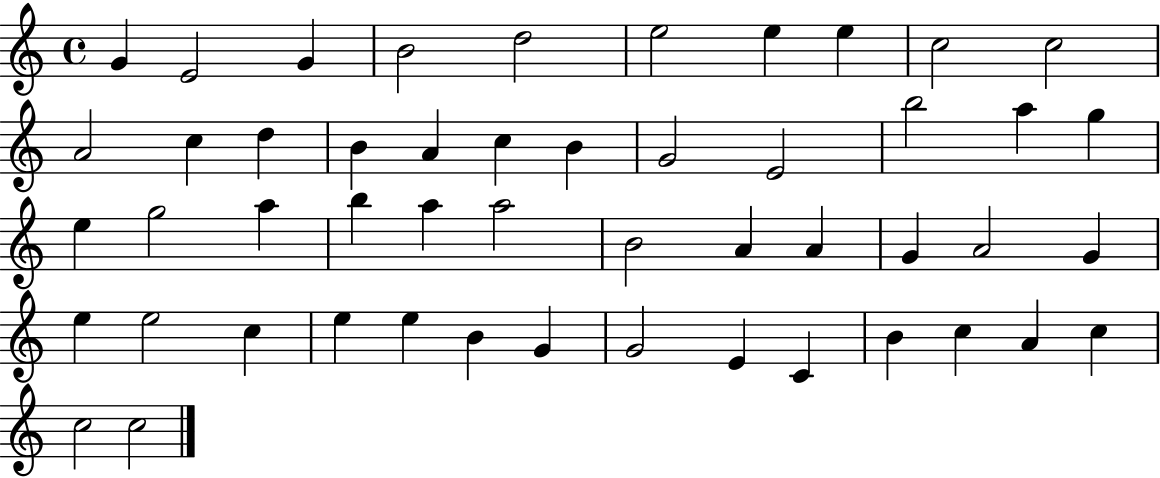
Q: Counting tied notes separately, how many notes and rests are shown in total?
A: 50